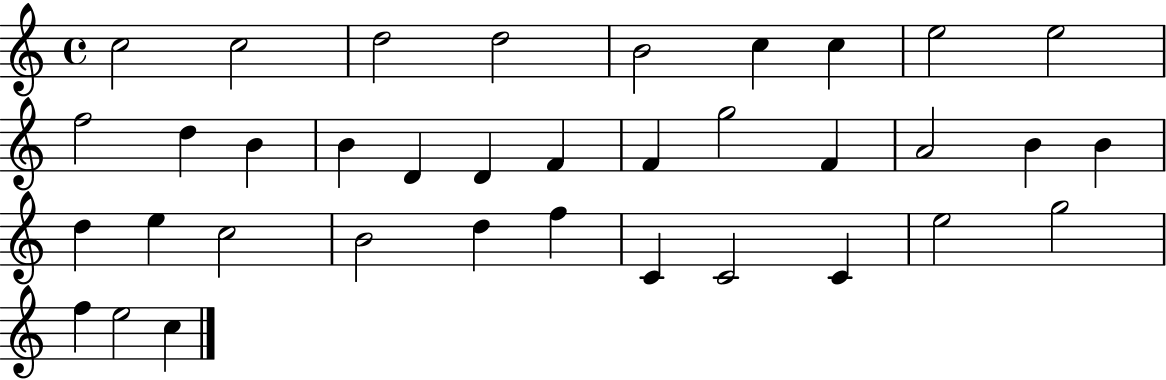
C5/h C5/h D5/h D5/h B4/h C5/q C5/q E5/h E5/h F5/h D5/q B4/q B4/q D4/q D4/q F4/q F4/q G5/h F4/q A4/h B4/q B4/q D5/q E5/q C5/h B4/h D5/q F5/q C4/q C4/h C4/q E5/h G5/h F5/q E5/h C5/q